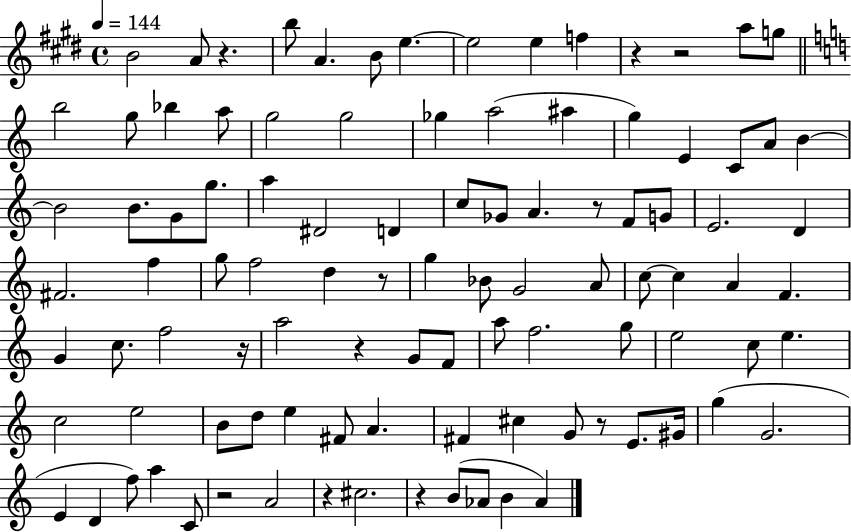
X:1
T:
M:C
L:1/8
Q:1/4=144
K:E
B4 A z3 | b A3 B e3- | e4 e2 =f2 | z2 z4 a =g ||
K:C
b4 g _b2 a | g4 g4 | _g2 (a4 ^a2 | g2) E2 C A B2- |
B4 B3/2 G g3/2 | a2 ^D4 =D2 | c _G A3 z F =G | E6 D2 |
^F6 =f2 | g f4 d2 z | g2 _B G4 A | c- c2 A2 F3 |
G2 c3/2 f4 z/2 | a4 z2 G F | a f6 g | e4 c e3 |
c4 e4 | B d e2 ^F A3 | ^F2 ^c2 G z E3/2 ^G/2 | (g2 G6 |
E2 D2 f) a2 C | z4 A4 | z2 ^c6 | z2 (B _A B2 _A2) |]